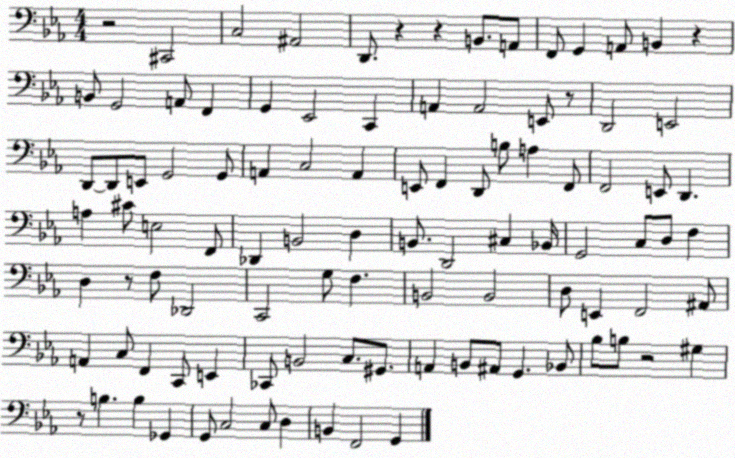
X:1
T:
M:4/4
L:1/8
K:Eb clef=bass
z4 ^C,,4 | C,4 ^A,,4 | D,,3/2 z2 z2 =B,,3/2 =A,, | F,, G,,2 =A,, =B,,2 z2 |
=B,, G,,4 =A,, F,,2 | G,,2 E,,4 C,,2 | =A,,2 =A,,4 =E,, z | D,,4 =E,,4 |
D,,- D,, =E,, G,,4 G,, | =A,,2 C,4 =A,,2 | =E,, F,,2 D,, =B, =A,2 F,, | F,,4 =E,, D,,3 |
=A,2 ^C =E,4 F,, | _D,,2 =B,,4 =D,2 | =B,,3/2 D,,4 ^C,2 _B,,/2 | G,,4 C, D, F,2 |
D,2 z F, _D,,4 | C,,4 G, F,3 | =B,,4 =B,,4 | D, =E,,2 F,,4 ^A,, |
=A,,2 C, F,,2 C,, =E,,2 | _C,, =B,,4 =C,3/2 ^G,,3/2 | =A,,2 =B,, ^A,, G,,3 _B,, | B, =B, z4 ^G,2 |
z =B,3 =B,2 _G,,2 | G,, C,4 C, D,2 | =B,,2 F,,4 G,,2 |]